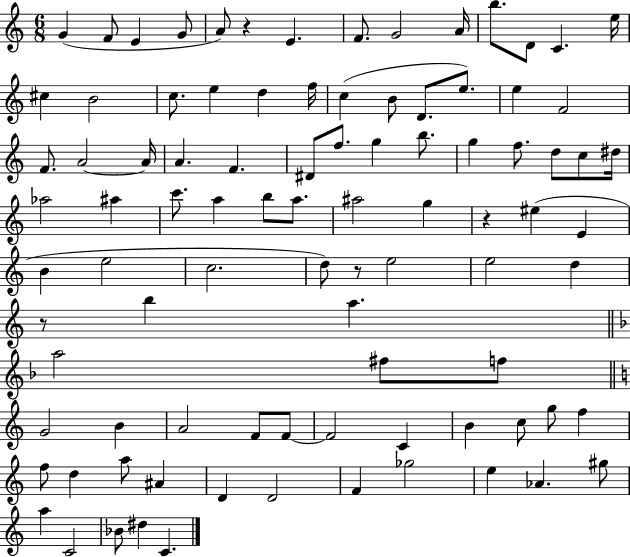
X:1
T:
M:6/8
L:1/8
K:C
(G2 F E2 G | A) z2 E3 | F3/2 G4 A/2 | b3/2 D C3 e/2 |
^c2 B4 | c3/2 e2 d2 f/2 | (c2 B D3/2 e3/2) | e2 F4 |
F3/2 A4- A/2 | A3 F3 | ^D f3/2 g2 b3/2 | g2 f3/2 d c ^d/2 |
_a4 ^a2 | c'3/2 a2 b a3/2 | ^a4 g2 | z2 (^e2 =E2 |
B2 e4 | c6 | d) z e4 | e4 d2 |
z b2 a3 ||
K:F
a4 ^f =f ||
K:Am
G4 B2 | A4 F F- | F4 C2 | B2 c g f2 |
f d2 a ^A2 | D2 D4 | F2 _g4 | e2 _A3 ^g |
a2 C4 | _B ^d2 C3 |]